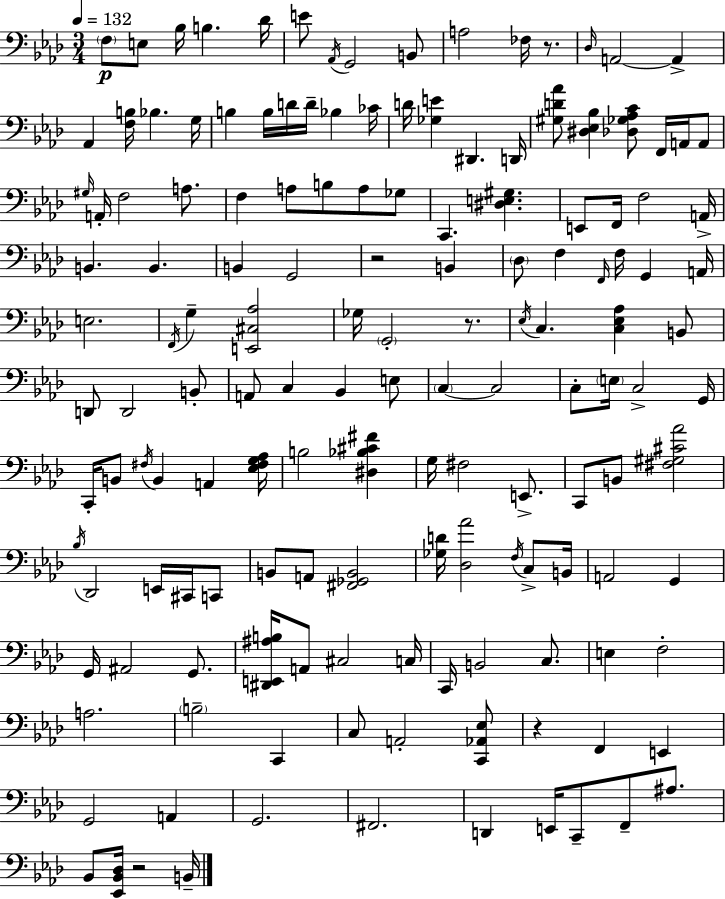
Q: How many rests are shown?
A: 5